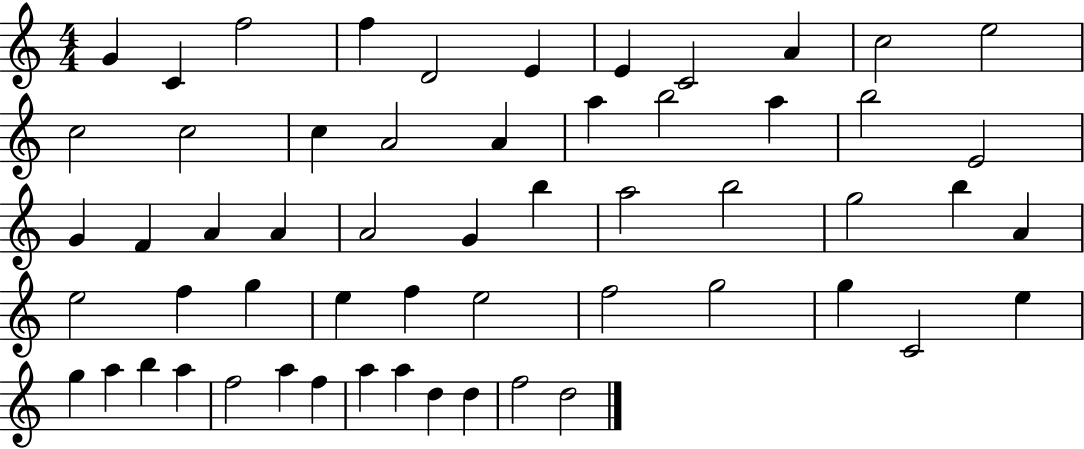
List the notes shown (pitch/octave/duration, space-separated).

G4/q C4/q F5/h F5/q D4/h E4/q E4/q C4/h A4/q C5/h E5/h C5/h C5/h C5/q A4/h A4/q A5/q B5/h A5/q B5/h E4/h G4/q F4/q A4/q A4/q A4/h G4/q B5/q A5/h B5/h G5/h B5/q A4/q E5/h F5/q G5/q E5/q F5/q E5/h F5/h G5/h G5/q C4/h E5/q G5/q A5/q B5/q A5/q F5/h A5/q F5/q A5/q A5/q D5/q D5/q F5/h D5/h